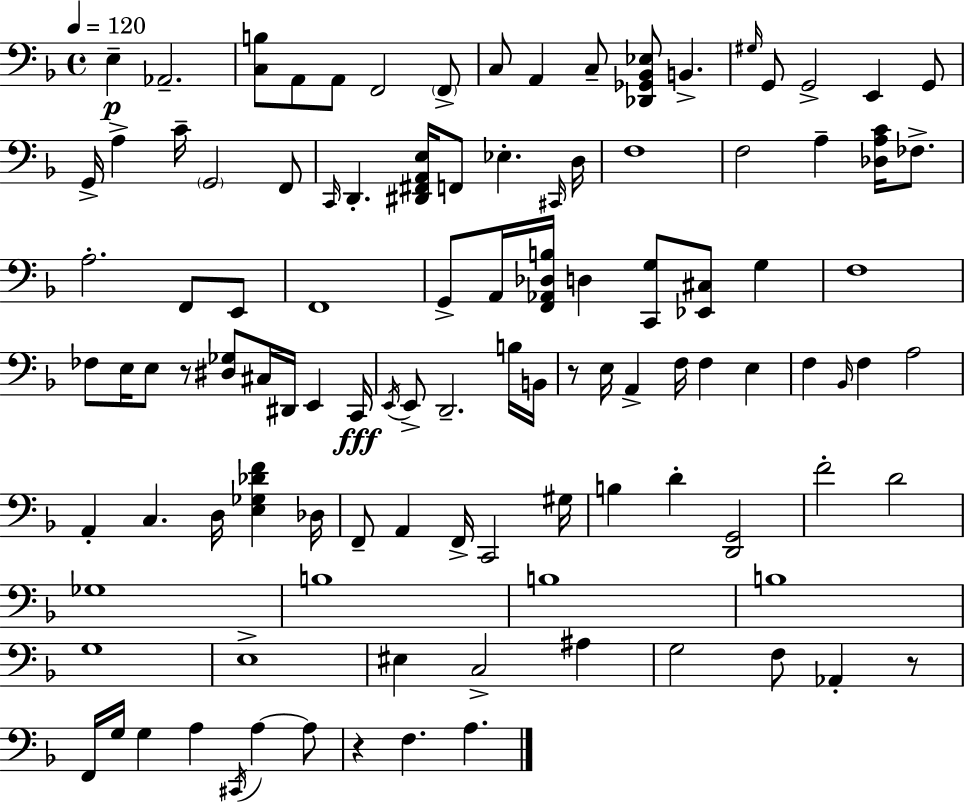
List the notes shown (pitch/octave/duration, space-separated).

E3/q Ab2/h. [C3,B3]/e A2/e A2/e F2/h F2/e C3/e A2/q C3/e [Db2,Gb2,Bb2,Eb3]/e B2/q. {G#3/s} G2/e G2/h E2/q G2/e G2/s A3/q C4/s G2/h F2/e {C2/s} D2/q. [D#2,F#2,A2,E3]/s F2/e Eb3/q. {C#2/s} D3/s F3/w F3/h A3/q [Db3,A3,C4]/s Fb3/e. A3/h. F2/e E2/e F2/w G2/e A2/s [F2,Ab2,Db3,B3]/s D3/q [C2,G3]/e [Eb2,C#3]/e G3/q F3/w Fb3/e E3/s E3/e R/e [D#3,Gb3]/e C#3/s D#2/s E2/q C2/s {E2/s} E2/e D2/h. B3/s B2/s R/e E3/s A2/q F3/s F3/q E3/q F3/q {Bb2/s} F3/q A3/h A2/q C3/q. D3/s [E3,Gb3,Db4,F4]/q Db3/s F2/e A2/q F2/s C2/h G#3/s B3/q D4/q [D2,G2]/h F4/h D4/h Gb3/w B3/w B3/w B3/w G3/w E3/w E#3/q C3/h A#3/q G3/h F3/e Ab2/q R/e F2/s G3/s G3/q A3/q {C#2/s} A3/q A3/e R/q F3/q. A3/q.